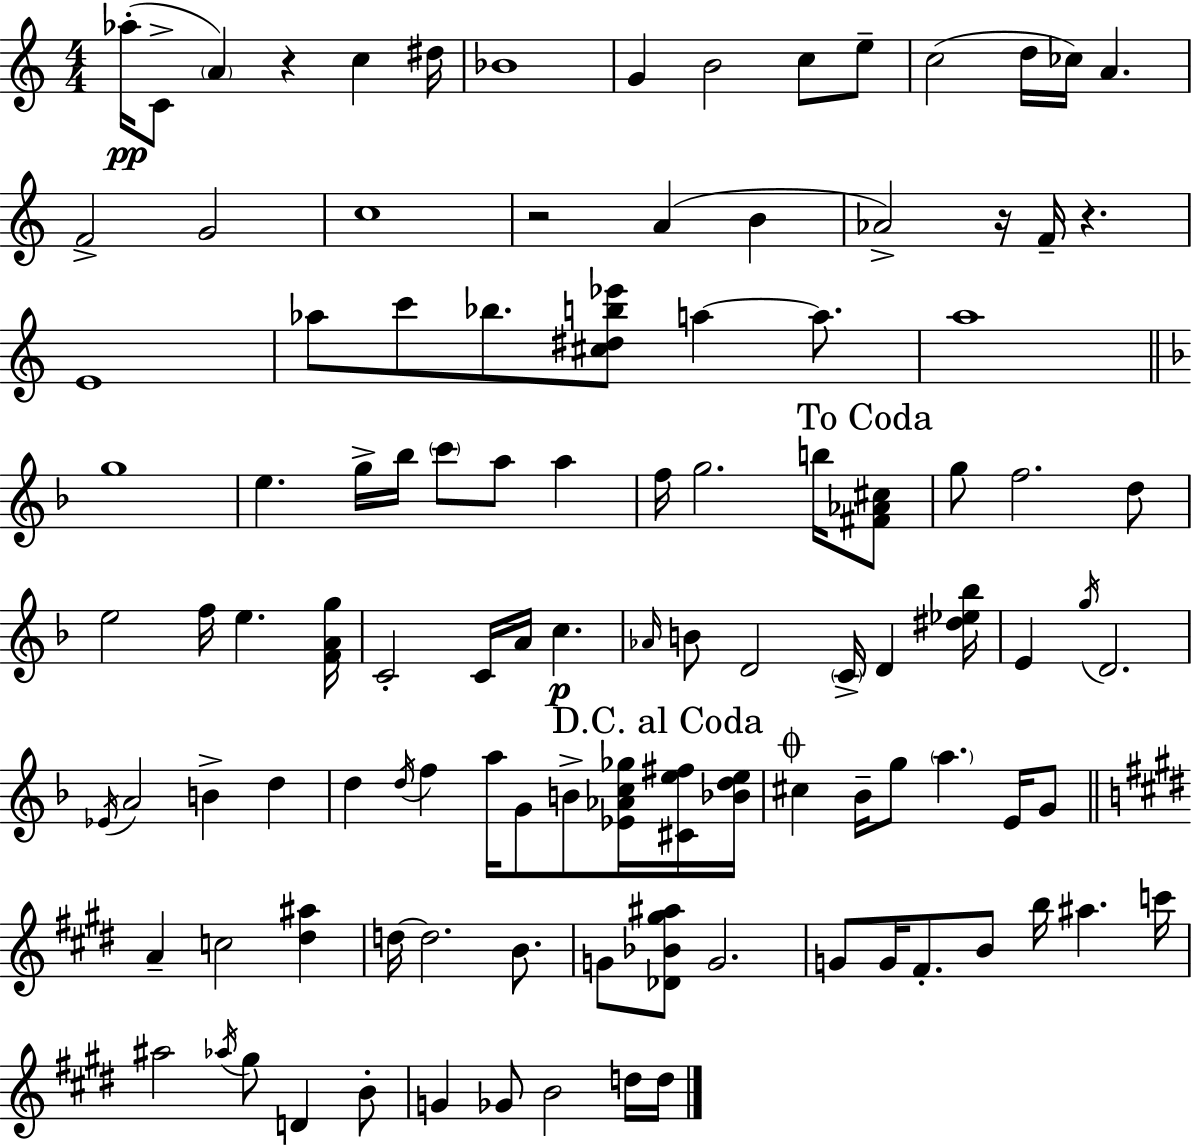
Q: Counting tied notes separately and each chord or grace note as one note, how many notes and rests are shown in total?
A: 109